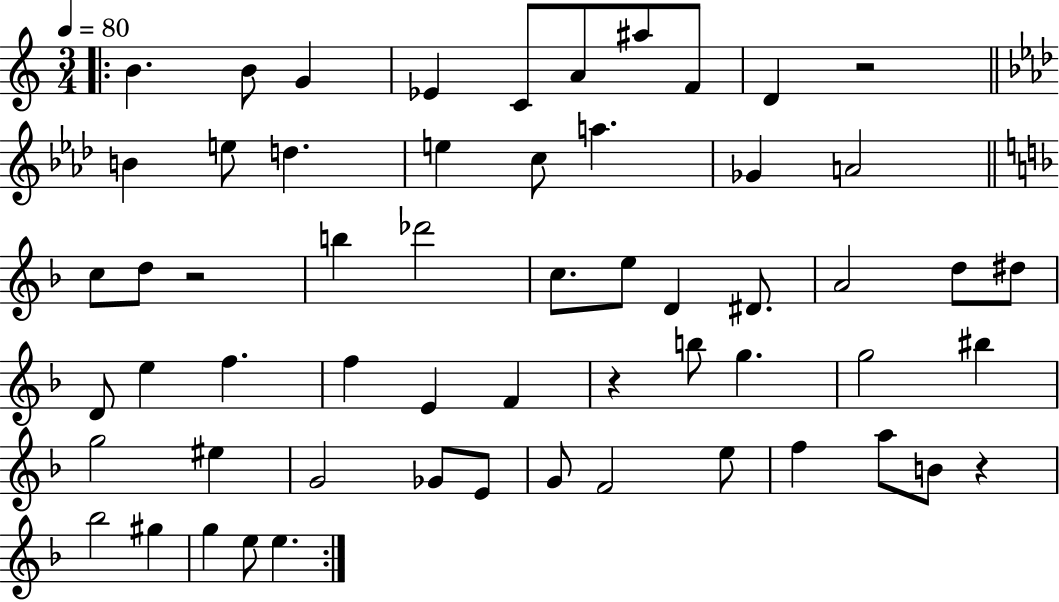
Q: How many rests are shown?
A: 4